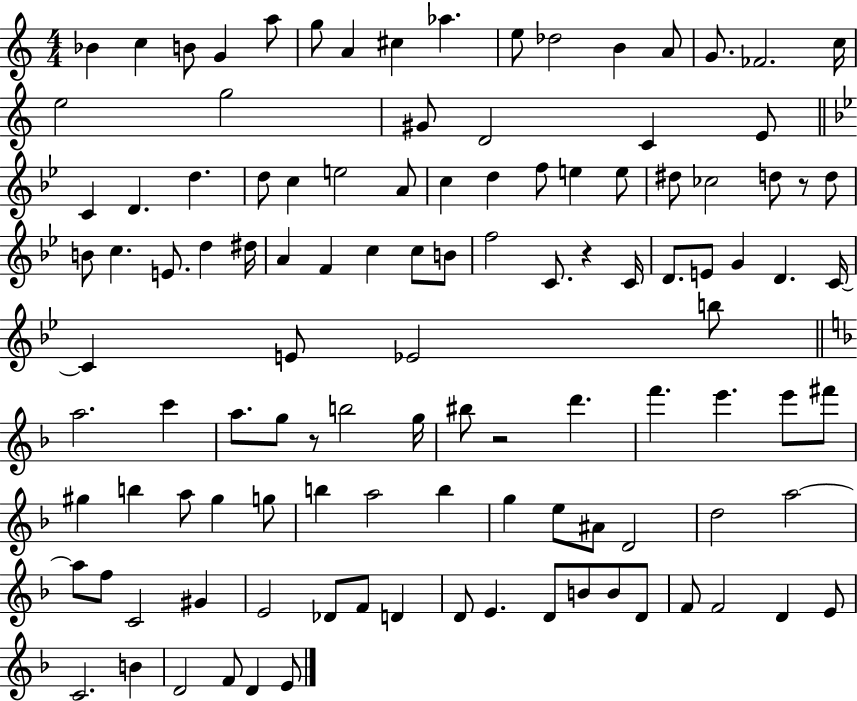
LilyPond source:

{
  \clef treble
  \numericTimeSignature
  \time 4/4
  \key c \major
  bes'4 c''4 b'8 g'4 a''8 | g''8 a'4 cis''4 aes''4. | e''8 des''2 b'4 a'8 | g'8. fes'2. c''16 | \break e''2 g''2 | gis'8 d'2 c'4 e'8 | \bar "||" \break \key bes \major c'4 d'4. d''4. | d''8 c''4 e''2 a'8 | c''4 d''4 f''8 e''4 e''8 | dis''8 ces''2 d''8 r8 d''8 | \break b'8 c''4. e'8. d''4 dis''16 | a'4 f'4 c''4 c''8 b'8 | f''2 c'8. r4 c'16 | d'8. e'8 g'4 d'4. c'16~ | \break c'4 e'8 ees'2 b''8 | \bar "||" \break \key f \major a''2. c'''4 | a''8. g''8 r8 b''2 g''16 | bis''8 r2 d'''4. | f'''4. e'''4. e'''8 fis'''8 | \break gis''4 b''4 a''8 gis''4 g''8 | b''4 a''2 b''4 | g''4 e''8 ais'8 d'2 | d''2 a''2~ | \break a''8 f''8 c'2 gis'4 | e'2 des'8 f'8 d'4 | d'8 e'4. d'8 b'8 b'8 d'8 | f'8 f'2 d'4 e'8 | \break c'2. b'4 | d'2 f'8 d'4 e'8 | \bar "|."
}